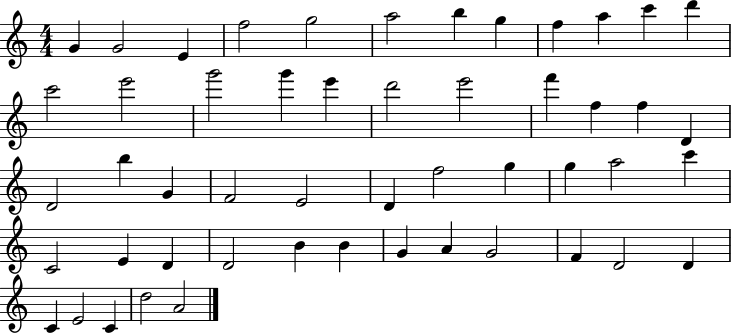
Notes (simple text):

G4/q G4/h E4/q F5/h G5/h A5/h B5/q G5/q F5/q A5/q C6/q D6/q C6/h E6/h G6/h G6/q E6/q D6/h E6/h F6/q F5/q F5/q D4/q D4/h B5/q G4/q F4/h E4/h D4/q F5/h G5/q G5/q A5/h C6/q C4/h E4/q D4/q D4/h B4/q B4/q G4/q A4/q G4/h F4/q D4/h D4/q C4/q E4/h C4/q D5/h A4/h